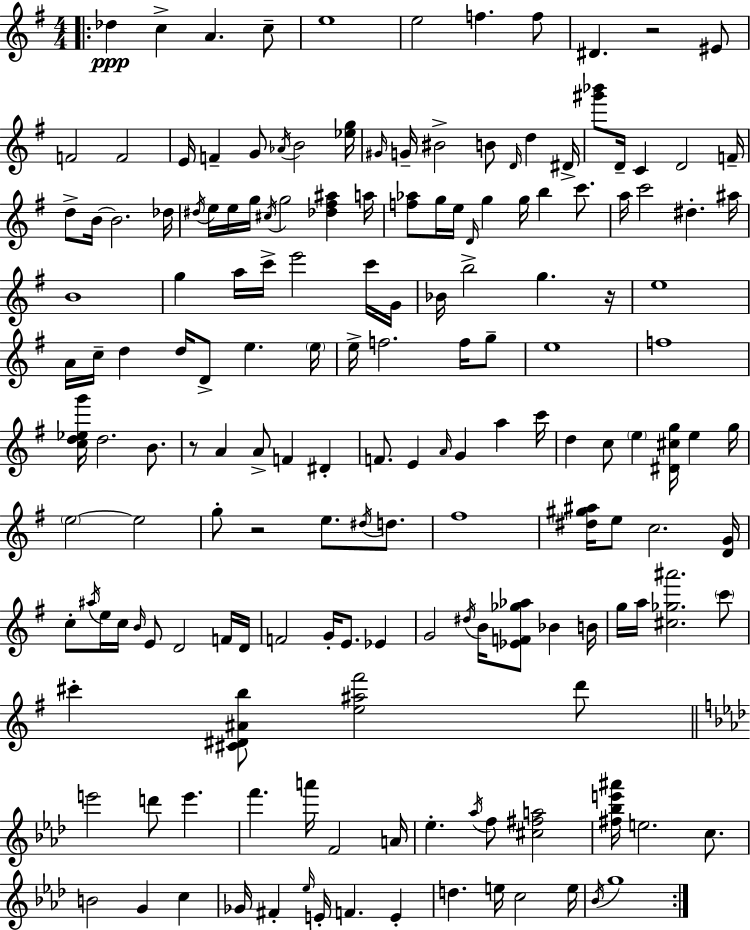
{
  \clef treble
  \numericTimeSignature
  \time 4/4
  \key e \minor
  \repeat volta 2 { \bar ".|:" des''4\ppp c''4-> a'4. c''8-- | e''1 | e''2 f''4. f''8 | dis'4. r2 eis'8 | \break f'2 f'2 | e'16 f'4-- g'8 \acciaccatura { aes'16 } b'2 <ees'' g''>16 | \grace { gis'16 } g'16-- bis'2-> b'8 \grace { d'16 } d''4 dis'16-> | <gis''' bes'''>8 d'16-- c'4 d'2 f'16-- | \break d''8-> b'16~ b'2. des''16 | \acciaccatura { dis''16 } e''16 e''16 g''16 \acciaccatura { cis''16 } g''2 <des'' fis'' ais''>4 a''16 | <f'' aes''>8 g''16 e''16 \grace { d'16 } g''4 g''16 b''4 c'''8. | a''16 c'''2 dis''4.-. ais''16 | \break b'1 | g''4 a''16 c'''16-> e'''2 c'''16 g'16 | bes'16 b''2-> g''4. r16 | e''1 | \break a'16 c''16-- d''4 d''16 d'8-> e''4. \parenthesize e''16 | e''16-> f''2. f''16 g''8-- | e''1 | f''1 | \break <c'' d'' ees'' g'''>16 d''2. b'8. | r8 a'4 a'8-> f'4 dis'4-. | f'8. e'4 \grace { a'16 } g'4 a''4 c'''16 | d''4 c''8 \parenthesize e''4 <dis' cis'' g''>16 e''4 g''16 | \break \parenthesize e''2~ e''2 | g''8-. r2 e''8. \acciaccatura { dis''16 } d''8. | fis''1 | <dis'' gis'' ais''>16 e''8 c''2. <d' g'>16 | \break c''8-. \acciaccatura { ais''16 } e''16 c''16 \grace { b'16 } e'8 d'2 f'16 d'16 | f'2 g'16-. e'8. ees'4 | g'2 \acciaccatura { dis''16 } b'16 <ees' f' ges'' aes''>8 bes'4 b'16 | g''16 a''16 <cis'' ges'' ais'''>2. \parenthesize c'''8 | \break cis'''4-. <cis' dis' ais' b''>8 <e'' ais'' fis'''>2 d'''8 | \bar "||" \break \key aes \major e'''2 d'''8 e'''4. | f'''4. a'''16 f'2 a'16 | ees''4.-. \acciaccatura { aes''16 } f''8 <cis'' fis'' a''>2 | <fis'' bes'' e''' ais'''>16 e''2. c''8. | \break b'2 g'4 c''4 | ges'16 fis'4-. \grace { ees''16 } e'16-. f'4. e'4-. | d''4. e''16 c''2 e''16 | \acciaccatura { bes'16 } g''1 | \break }
}